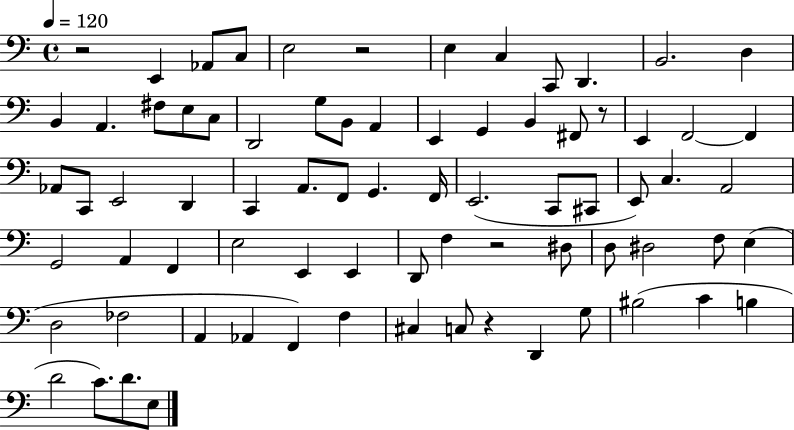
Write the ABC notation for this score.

X:1
T:
M:C
L:1/8
Q:1/4=120
K:C clef=bass
z4 E,,2 _A,, C, | E,4 z4 | E,2 C,2 C,, D,,3 | B,,6 D,2 |
B,,2 A,,3 ^F, E, C, | D,,4 G, B,, A,,2 | E,,2 G,,2 B,,2 ^F,, z | E,,2 F,,4- F,,2 |
_A,, C,, E,,4 D,,2 | C,,2 A,,3/2 F,, G,,3 F,,/2 | (E,,6 C,, ^C,, | E,,) C,3 A,,4 |
G,,4 A,,2 F,,2 | E,4 E,,2 E,,2 | D,, F,2 z4 ^D, | D, ^D,4 F, (E,2 |
D,4 _F,4 | A,,2 _A,,2 F,,2) F,2 | ^C,2 =C, z2 D,,2 G, | (^B,4 C2 =B,2 |
D4 C3/2) D3/2 E, |]